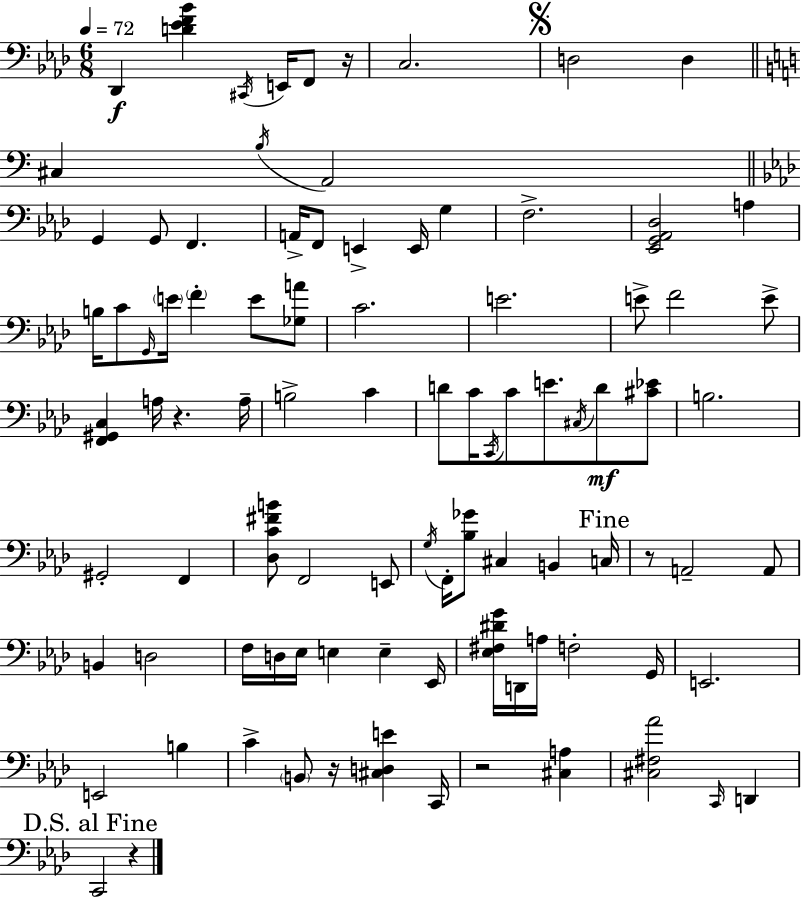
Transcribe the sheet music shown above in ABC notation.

X:1
T:
M:6/8
L:1/8
Q:1/4=72
K:Ab clef=bass
!f!D,,2 [=DEFB]2 {/^C,,/2} =E,,/2 F,, z/2 | C,6 !segno!| =D,4 =D,2 ||
K:C clef=bass
^C,2 {/B,/2} A,,4 ||
K:Ab clef=bass
G,,2 G,, F,,3 | !accent!=A,,/2 F,, !accent!=E,,2 =E,,/2 G,2 | !accent!F,6 | [E,,G,,A,,D,]4 =A,2 |
=B,/2 C {G,,/2} =E/2 .F2 =E [_G,=A] | C6 | =E6 | !accent!=E F4 !accent!=E |
[F,,^G,,C,]2 =A,/2 z3 !tenuto!=A,/2 | !accent!=B,4 C2 | =D C/2 {/C,,/2} C =E3/2 {/^C,/2} !mf!=D [^C_E] | =B,6 |
.^G,,4 F,,2 | [D,C^F=B] =F,,4 =E,, | {/G,/2} .F,,/2 [B,_G] ^C,2 =B,,2 =C,/2 "^Fine"| z !tenuto!=A,,4 =A,, |
=B,,2 =D,4 | F,/2 =D,/2 E,/2 =E,2 !tenuto!=E,2 _E,,/2 | [E,^F,^DG]/2 =D,,/2 =A,/2 .=F,4 G,,/2 | =E,,6 |
=E,,4 =B,2 | !accent!C2 =B,, z/2 [^C,=D,=E]2 =C,,/2 | z4 [^C,=A,]2 | [^C,^F,A]4 {=C,,/2} =D,,2 |
C,,4 z2 "^D.S. al Fine"|]